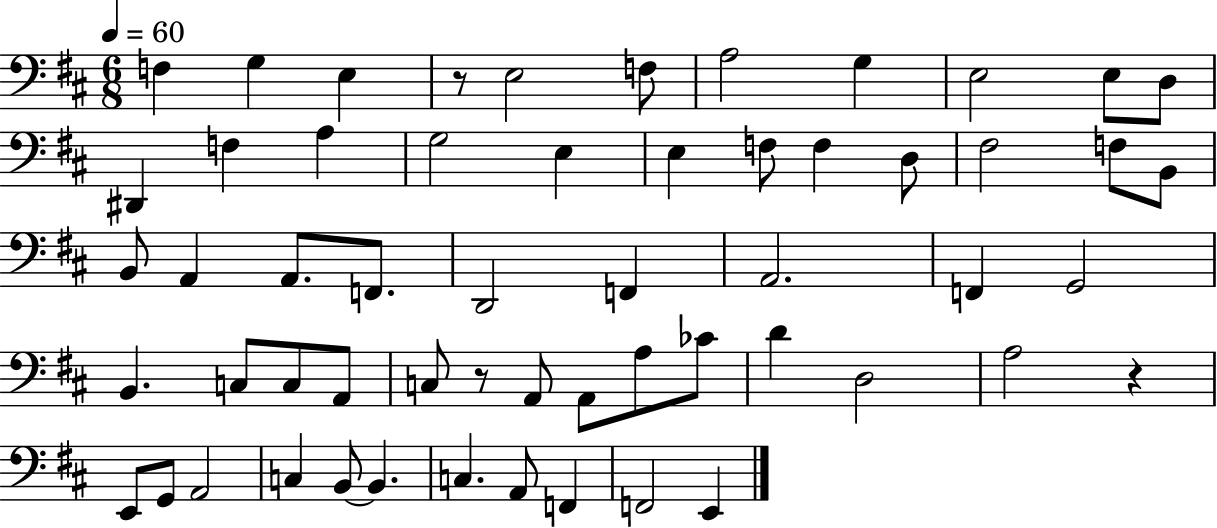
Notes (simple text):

F3/q G3/q E3/q R/e E3/h F3/e A3/h G3/q E3/h E3/e D3/e D#2/q F3/q A3/q G3/h E3/q E3/q F3/e F3/q D3/e F#3/h F3/e B2/e B2/e A2/q A2/e. F2/e. D2/h F2/q A2/h. F2/q G2/h B2/q. C3/e C3/e A2/e C3/e R/e A2/e A2/e A3/e Cb4/e D4/q D3/h A3/h R/q E2/e G2/e A2/h C3/q B2/e B2/q. C3/q. A2/e F2/q F2/h E2/q